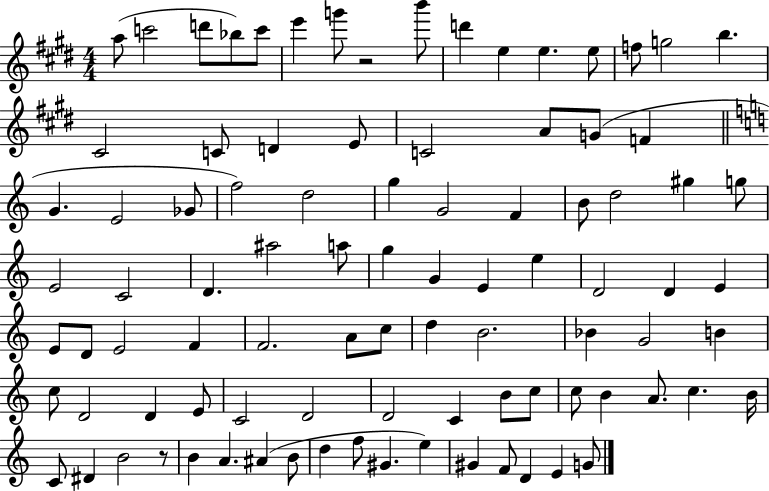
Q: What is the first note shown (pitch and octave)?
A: A5